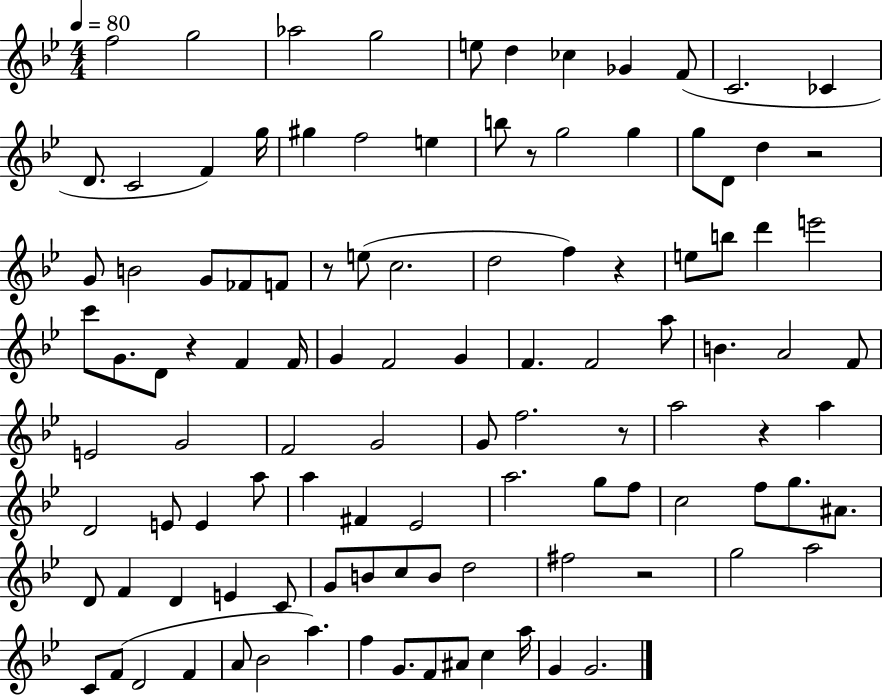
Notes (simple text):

F5/h G5/h Ab5/h G5/h E5/e D5/q Cb5/q Gb4/q F4/e C4/h. Cb4/q D4/e. C4/h F4/q G5/s G#5/q F5/h E5/q B5/e R/e G5/h G5/q G5/e D4/e D5/q R/h G4/e B4/h G4/e Fb4/e F4/e R/e E5/e C5/h. D5/h F5/q R/q E5/e B5/e D6/q E6/h C6/e G4/e. D4/e R/q F4/q F4/s G4/q F4/h G4/q F4/q. F4/h A5/e B4/q. A4/h F4/e E4/h G4/h F4/h G4/h G4/e F5/h. R/e A5/h R/q A5/q D4/h E4/e E4/q A5/e A5/q F#4/q Eb4/h A5/h. G5/e F5/e C5/h F5/e G5/e. A#4/e. D4/e F4/q D4/q E4/q C4/e G4/e B4/e C5/e B4/e D5/h F#5/h R/h G5/h A5/h C4/e F4/e D4/h F4/q A4/e Bb4/h A5/q. F5/q G4/e. F4/e A#4/e C5/q A5/s G4/q G4/h.